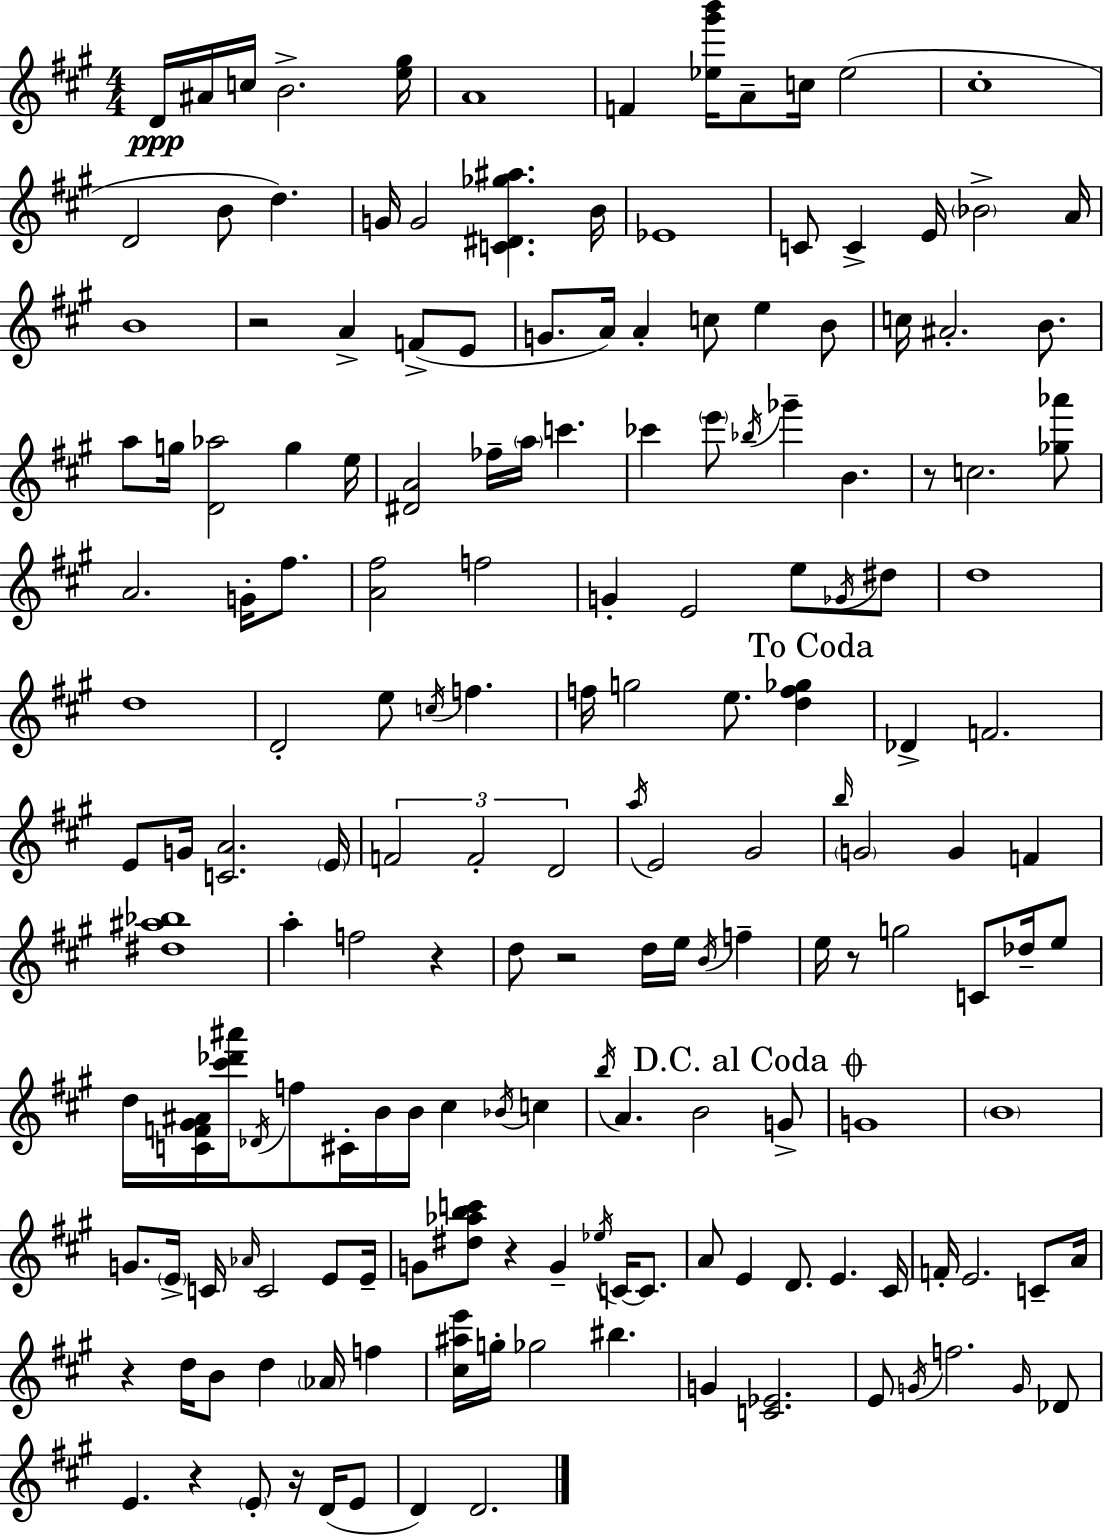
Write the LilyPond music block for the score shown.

{
  \clef treble
  \numericTimeSignature
  \time 4/4
  \key a \major
  d'16\ppp ais'16 c''16 b'2.-> <e'' gis''>16 | a'1 | f'4 <ees'' gis''' b'''>16 a'8-- c''16 ees''2( | cis''1-. | \break d'2 b'8 d''4.) | g'16 g'2 <c' dis' ges'' ais''>4. b'16 | ees'1 | c'8 c'4-> e'16 \parenthesize bes'2-> a'16 | \break b'1 | r2 a'4-> f'8->( e'8 | g'8. a'16) a'4-. c''8 e''4 b'8 | c''16 ais'2.-. b'8. | \break a''8 g''16 <d' aes''>2 g''4 e''16 | <dis' a'>2 fes''16-- \parenthesize a''16 c'''4. | ces'''4 \parenthesize e'''8 \acciaccatura { bes''16 } ges'''4-- b'4. | r8 c''2. <ges'' aes'''>8 | \break a'2. g'16-. fis''8. | <a' fis''>2 f''2 | g'4-. e'2 e''8 \acciaccatura { ges'16 } dis''8 | d''1 | \break d''1 | d'2-. e''8 \acciaccatura { c''16 } f''4. | f''16 g''2 e''8. <d'' f'' ges''>4 | \once \override Score.RehearsalMark.break-visibility = #begin-of-line-invisible \once \override Score.RehearsalMark.self-alignment-X = #RIGHT \mark "To Coda" des'4-> f'2. | \break e'8 g'16 <c' a'>2. \parenthesize e'16 | \tuplet 3/2 { f'2 f'2-. d'2 } | \acciaccatura { a''16 } e'2 gis'2 | \grace { b''16 } \parenthesize g'2 g'4 f'4 | \break <dis'' ais'' bes''>1 | a''4-. f''2 r4 | d''8 r2 d''16 e''16 \acciaccatura { b'16 } f''4-- | e''16 r8 g''2 c'8 des''16-- e''8 | \break d''16 <c' f' gis' ais'>16 <cis''' des''' ais'''>16 \acciaccatura { des'16 } f''8 cis'16-. b'16 b'16 cis''4 \acciaccatura { bes'16 } c''4 | \acciaccatura { b''16 } a'4. b'2 g'8-> | \once \override Score.RehearsalMark.break-visibility = #begin-of-line-invisible \once \override Score.RehearsalMark.self-alignment-X = #RIGHT \mark "D.C. al Coda" <>^\markup { \musicglyph "scripts.coda" } g'1 | \parenthesize b'1 | \break g'8. \parenthesize e'16-> c'16 \grace { aes'16 } c'2 e'8 e'16-- | g'8 <dis'' aes'' b'' c'''>8 r4 g'4-- \acciaccatura { ees''16 } c'16~ c'8. | a'8 e'4 d'8. e'4. cis'16 | f'16-. e'2. c'8-- a'16 | \break r4 d''16 b'8 d''4 \parenthesize aes'16 f''4 | <cis'' ais'' e'''>16 g''16-. ges''2 bis''4. | g'4 <c' ees'>2. | e'8 \acciaccatura { g'16 } f''2. \grace { g'16 } des'8 | \break e'4. r4 \parenthesize e'8-. r16 d'16( e'8 | d'4) d'2. | \bar "|."
}